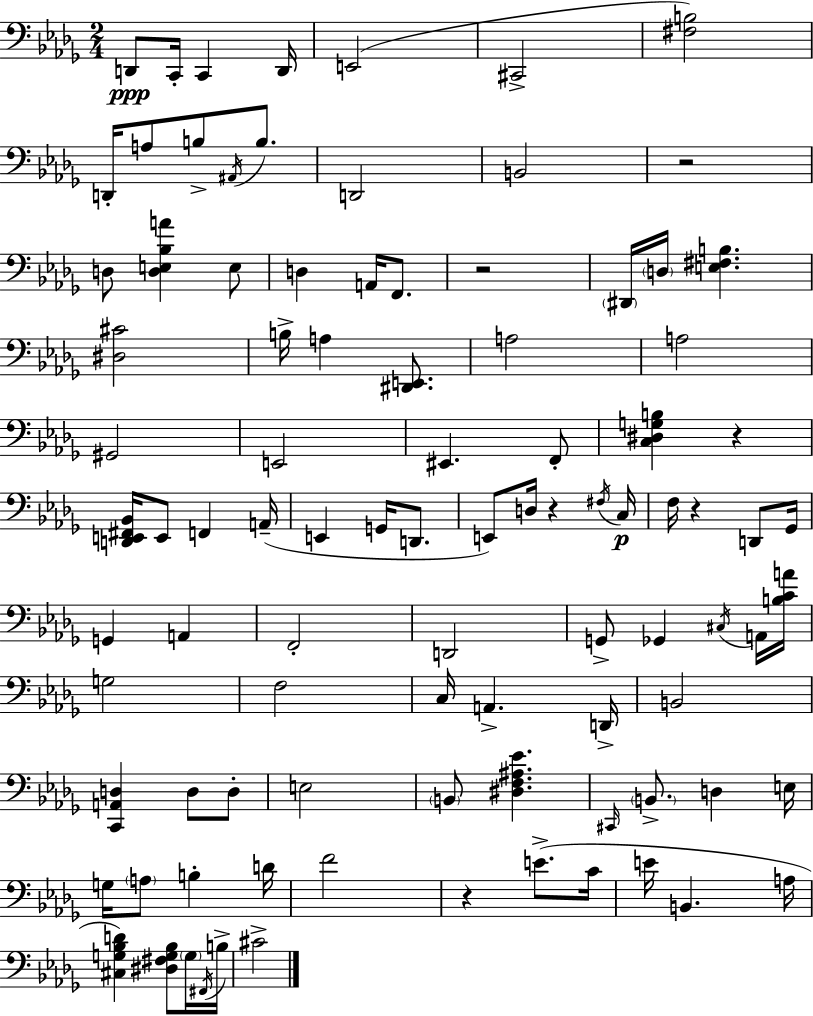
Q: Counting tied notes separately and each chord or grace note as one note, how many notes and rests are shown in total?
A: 95